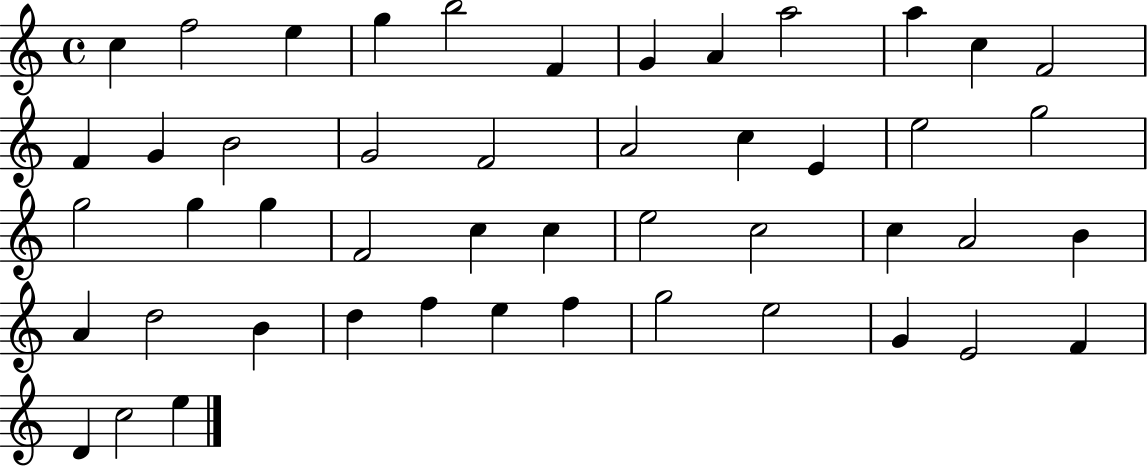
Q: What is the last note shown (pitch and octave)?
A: E5